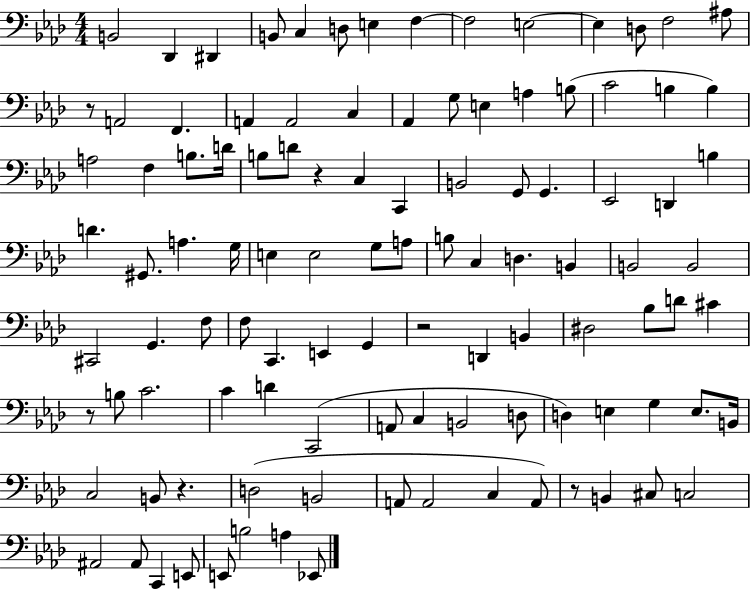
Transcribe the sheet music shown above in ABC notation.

X:1
T:
M:4/4
L:1/8
K:Ab clef=bass
=B,,4 D,,2 ^D,,2 | =B,, C,2 =D, =E,2 F,2- | F,4 =E,4- | =E,2 =D, F,4 ^A, |
z =A,,4 F,,3 | =A,,2 =A,,4 C,2 | A,,2 G, =E,2 =A,2 (=B, | C4 =B,2 =B,2) |
=A,4 F,2 =B,3/2 =D/2 | =B, =D z2 C,2 C,,2 | =B,,4 G,, G,,3 | E,,4 =D,,2 =B,2 |
=D3 ^G,,3/2 =A,3 =G,/2 | =E,2 =E,4 G, =A, | =B, C,2 =D,3 =B,,2 | =B,,4 =B,,4 |
^C,,4 G,,3 F, | F, C,,3 =E,,2 G,,2 | z4 =D,,2 =B,,2 | ^D,4 B, =D ^C2 |
z =B, C6 | C2 =D2 (C,,4 | =A,, C,2 =B,,4 =D, | =D,2) =E,2 G,2 =E,3/2 =B,,/2 |
C,4 =B,, z3 | (=D,4 =B,,4 | =A,, =A,,4 C,2 =A,,) | z =B,,2 ^C, =C,4 |
^A,,4 ^A,, C,,2 =E,, | =E,, =B,4 =A,2 _E,, |]